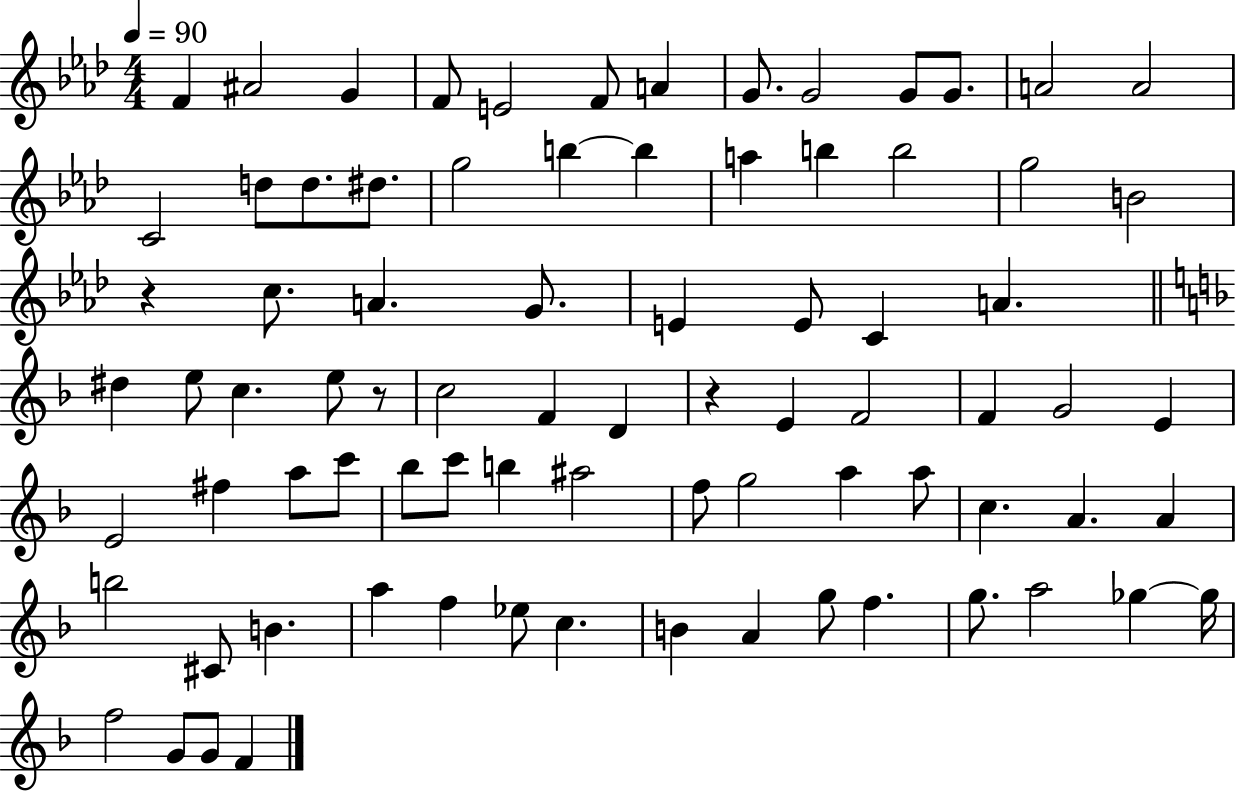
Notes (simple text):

F4/q A#4/h G4/q F4/e E4/h F4/e A4/q G4/e. G4/h G4/e G4/e. A4/h A4/h C4/h D5/e D5/e. D#5/e. G5/h B5/q B5/q A5/q B5/q B5/h G5/h B4/h R/q C5/e. A4/q. G4/e. E4/q E4/e C4/q A4/q. D#5/q E5/e C5/q. E5/e R/e C5/h F4/q D4/q R/q E4/q F4/h F4/q G4/h E4/q E4/h F#5/q A5/e C6/e Bb5/e C6/e B5/q A#5/h F5/e G5/h A5/q A5/e C5/q. A4/q. A4/q B5/h C#4/e B4/q. A5/q F5/q Eb5/e C5/q. B4/q A4/q G5/e F5/q. G5/e. A5/h Gb5/q Gb5/s F5/h G4/e G4/e F4/q